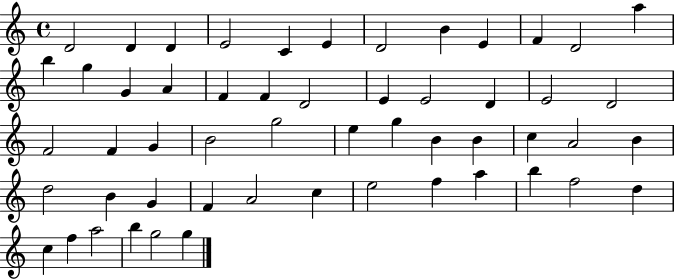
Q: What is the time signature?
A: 4/4